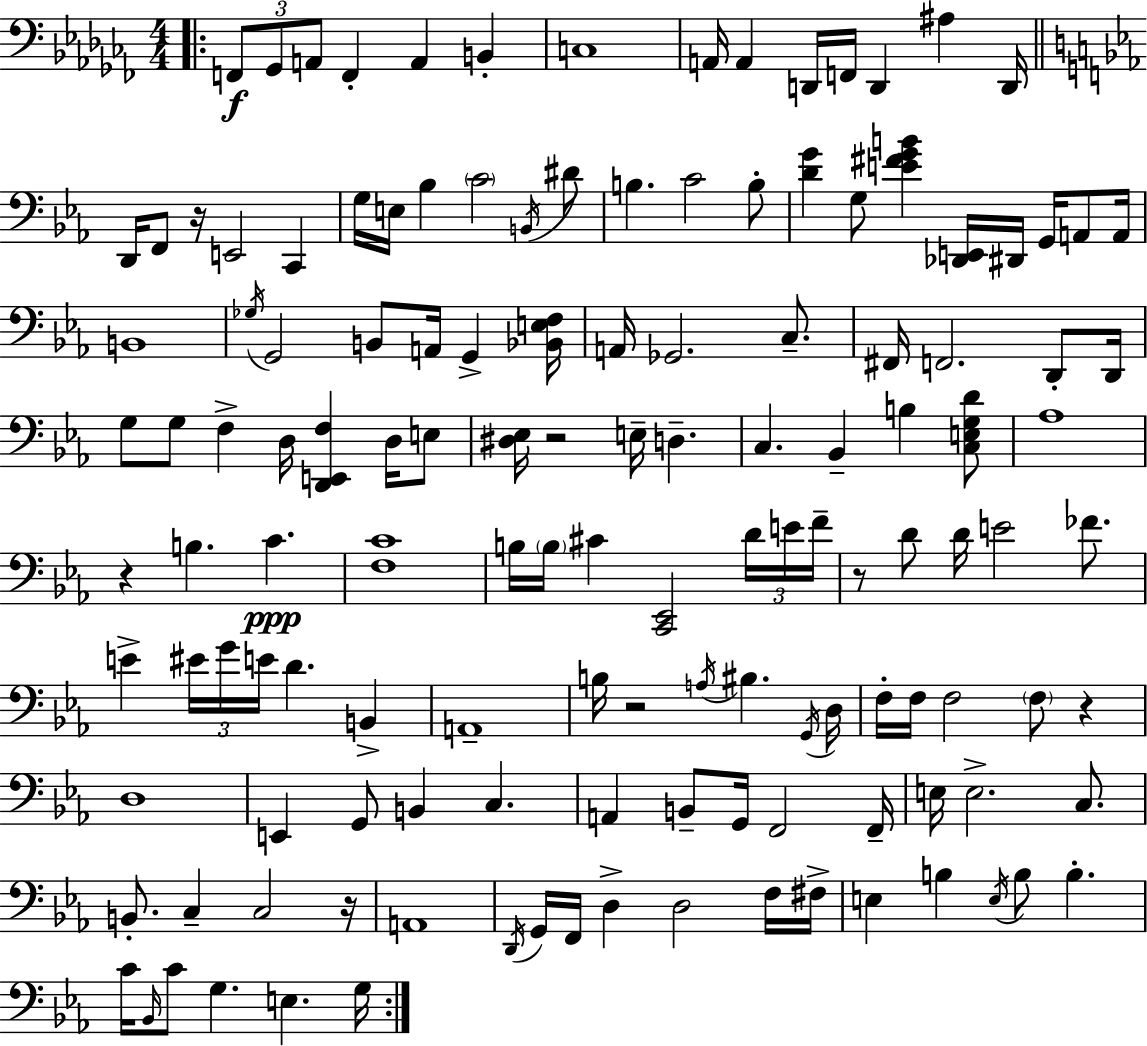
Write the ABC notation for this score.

X:1
T:
M:4/4
L:1/8
K:Abm clef=bass
|: (3!f!=F,, G,, =A,, .=F,,2 =A,,2 .=B,,2 | =C,8 | =A,,/2 =A,,2 =D,,/2 =F,,/2 =D,,2 ^A,2 =D,,/2 ||
K:Cm clef=bass
D,,/2 F,, z/2 =E,,4 C,,2 | G,/2 =E,/2 B,2 C4 {/=B,,/2} ^D | =B,3 C4 .=B, | [DG]2 G, [=E^FG=B]2 [_D,,=E,,]/2 ^D,,/2 G,,/2 =A,, =A,,/2 |
=B,,8 | {/_G,/2} =G,,4 =B,, =A,,/2 !accent!=G,,2 [_B,,=E,F,]/2 | =A,,/2 _G,,6 !tenuto!C,3/2 | ^F,,/2 =F,,6 .D,, D,,/2 |
G, G, !accent!F,2 D,/2 [D,,=E,,F,]2 D,/2 =E, | [^D,E,]/2 z4 !tenuto!=E,/2 !tenuto!=D,3 | C,3 !tenuto!B,,2 =B,2 [C,=E,G,D] | A,8 |
z2 =B,3 !ppp!C3 | [F,C]8 | =B,/2 =B,/2 ^C2 [=C,,E,,]4 (3D/2 =E/2 !tenuto!F/2 | z D D/2 =E4 _F3/2 |
!accent!=E2 (3^E/2 G/2 =E/2 D3 !accent!=B,,2 | !tenuto!=A,,8 | =B,/2 z4 {/=A,/2} ^B,3 {/G,,/2} D,/2 | .F,/2 F,/2 F,4 F, z2 |
D,8 | =E,,2 G,, =B,,2 C,3 | =A,,2 !tenuto!=B,, G,,/2 F,,4 !tenuto!F,,/2 | =E,/2 !accent!=E,6 C,3/2 |
.=B,,3/2 !tenuto!C,2 C,4 z/2 | =A,,8 | {/D,,/2} G,,/2 F,,/2 !accent!D,2 D,4 F,/2 !accent!^F,/2 | =E,2 =B,2 {/=E,/2} =B, .=B,3 |
C/2 {B,,/2} C G,3 =E,3 G,/2 :|